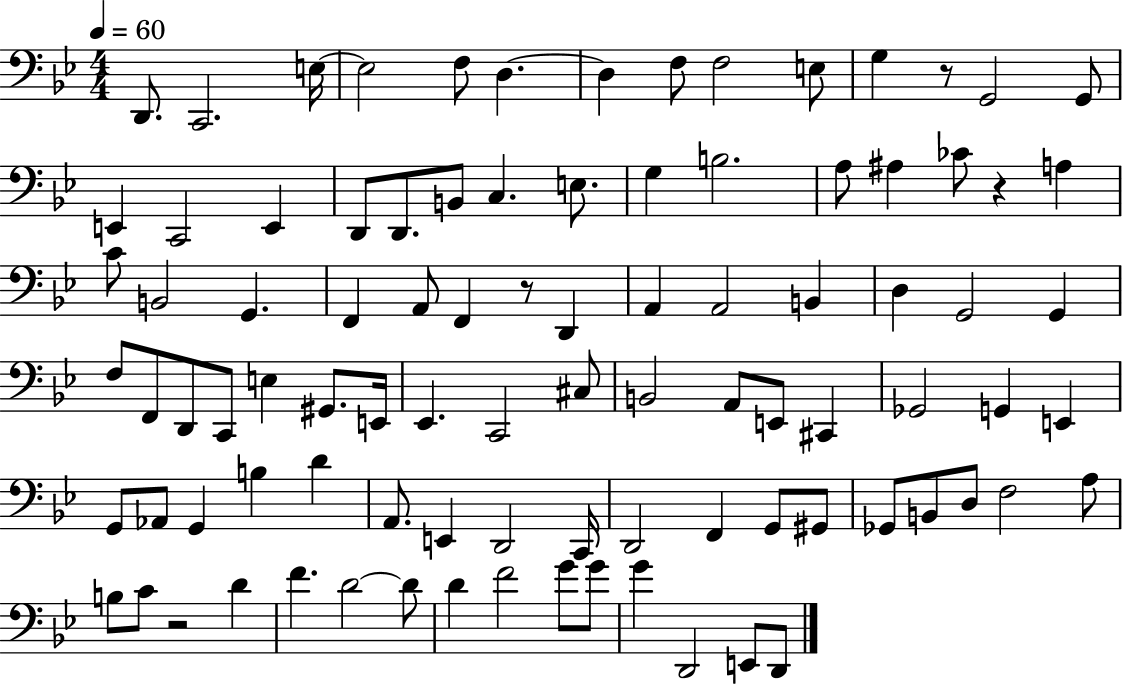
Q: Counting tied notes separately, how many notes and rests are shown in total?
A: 93